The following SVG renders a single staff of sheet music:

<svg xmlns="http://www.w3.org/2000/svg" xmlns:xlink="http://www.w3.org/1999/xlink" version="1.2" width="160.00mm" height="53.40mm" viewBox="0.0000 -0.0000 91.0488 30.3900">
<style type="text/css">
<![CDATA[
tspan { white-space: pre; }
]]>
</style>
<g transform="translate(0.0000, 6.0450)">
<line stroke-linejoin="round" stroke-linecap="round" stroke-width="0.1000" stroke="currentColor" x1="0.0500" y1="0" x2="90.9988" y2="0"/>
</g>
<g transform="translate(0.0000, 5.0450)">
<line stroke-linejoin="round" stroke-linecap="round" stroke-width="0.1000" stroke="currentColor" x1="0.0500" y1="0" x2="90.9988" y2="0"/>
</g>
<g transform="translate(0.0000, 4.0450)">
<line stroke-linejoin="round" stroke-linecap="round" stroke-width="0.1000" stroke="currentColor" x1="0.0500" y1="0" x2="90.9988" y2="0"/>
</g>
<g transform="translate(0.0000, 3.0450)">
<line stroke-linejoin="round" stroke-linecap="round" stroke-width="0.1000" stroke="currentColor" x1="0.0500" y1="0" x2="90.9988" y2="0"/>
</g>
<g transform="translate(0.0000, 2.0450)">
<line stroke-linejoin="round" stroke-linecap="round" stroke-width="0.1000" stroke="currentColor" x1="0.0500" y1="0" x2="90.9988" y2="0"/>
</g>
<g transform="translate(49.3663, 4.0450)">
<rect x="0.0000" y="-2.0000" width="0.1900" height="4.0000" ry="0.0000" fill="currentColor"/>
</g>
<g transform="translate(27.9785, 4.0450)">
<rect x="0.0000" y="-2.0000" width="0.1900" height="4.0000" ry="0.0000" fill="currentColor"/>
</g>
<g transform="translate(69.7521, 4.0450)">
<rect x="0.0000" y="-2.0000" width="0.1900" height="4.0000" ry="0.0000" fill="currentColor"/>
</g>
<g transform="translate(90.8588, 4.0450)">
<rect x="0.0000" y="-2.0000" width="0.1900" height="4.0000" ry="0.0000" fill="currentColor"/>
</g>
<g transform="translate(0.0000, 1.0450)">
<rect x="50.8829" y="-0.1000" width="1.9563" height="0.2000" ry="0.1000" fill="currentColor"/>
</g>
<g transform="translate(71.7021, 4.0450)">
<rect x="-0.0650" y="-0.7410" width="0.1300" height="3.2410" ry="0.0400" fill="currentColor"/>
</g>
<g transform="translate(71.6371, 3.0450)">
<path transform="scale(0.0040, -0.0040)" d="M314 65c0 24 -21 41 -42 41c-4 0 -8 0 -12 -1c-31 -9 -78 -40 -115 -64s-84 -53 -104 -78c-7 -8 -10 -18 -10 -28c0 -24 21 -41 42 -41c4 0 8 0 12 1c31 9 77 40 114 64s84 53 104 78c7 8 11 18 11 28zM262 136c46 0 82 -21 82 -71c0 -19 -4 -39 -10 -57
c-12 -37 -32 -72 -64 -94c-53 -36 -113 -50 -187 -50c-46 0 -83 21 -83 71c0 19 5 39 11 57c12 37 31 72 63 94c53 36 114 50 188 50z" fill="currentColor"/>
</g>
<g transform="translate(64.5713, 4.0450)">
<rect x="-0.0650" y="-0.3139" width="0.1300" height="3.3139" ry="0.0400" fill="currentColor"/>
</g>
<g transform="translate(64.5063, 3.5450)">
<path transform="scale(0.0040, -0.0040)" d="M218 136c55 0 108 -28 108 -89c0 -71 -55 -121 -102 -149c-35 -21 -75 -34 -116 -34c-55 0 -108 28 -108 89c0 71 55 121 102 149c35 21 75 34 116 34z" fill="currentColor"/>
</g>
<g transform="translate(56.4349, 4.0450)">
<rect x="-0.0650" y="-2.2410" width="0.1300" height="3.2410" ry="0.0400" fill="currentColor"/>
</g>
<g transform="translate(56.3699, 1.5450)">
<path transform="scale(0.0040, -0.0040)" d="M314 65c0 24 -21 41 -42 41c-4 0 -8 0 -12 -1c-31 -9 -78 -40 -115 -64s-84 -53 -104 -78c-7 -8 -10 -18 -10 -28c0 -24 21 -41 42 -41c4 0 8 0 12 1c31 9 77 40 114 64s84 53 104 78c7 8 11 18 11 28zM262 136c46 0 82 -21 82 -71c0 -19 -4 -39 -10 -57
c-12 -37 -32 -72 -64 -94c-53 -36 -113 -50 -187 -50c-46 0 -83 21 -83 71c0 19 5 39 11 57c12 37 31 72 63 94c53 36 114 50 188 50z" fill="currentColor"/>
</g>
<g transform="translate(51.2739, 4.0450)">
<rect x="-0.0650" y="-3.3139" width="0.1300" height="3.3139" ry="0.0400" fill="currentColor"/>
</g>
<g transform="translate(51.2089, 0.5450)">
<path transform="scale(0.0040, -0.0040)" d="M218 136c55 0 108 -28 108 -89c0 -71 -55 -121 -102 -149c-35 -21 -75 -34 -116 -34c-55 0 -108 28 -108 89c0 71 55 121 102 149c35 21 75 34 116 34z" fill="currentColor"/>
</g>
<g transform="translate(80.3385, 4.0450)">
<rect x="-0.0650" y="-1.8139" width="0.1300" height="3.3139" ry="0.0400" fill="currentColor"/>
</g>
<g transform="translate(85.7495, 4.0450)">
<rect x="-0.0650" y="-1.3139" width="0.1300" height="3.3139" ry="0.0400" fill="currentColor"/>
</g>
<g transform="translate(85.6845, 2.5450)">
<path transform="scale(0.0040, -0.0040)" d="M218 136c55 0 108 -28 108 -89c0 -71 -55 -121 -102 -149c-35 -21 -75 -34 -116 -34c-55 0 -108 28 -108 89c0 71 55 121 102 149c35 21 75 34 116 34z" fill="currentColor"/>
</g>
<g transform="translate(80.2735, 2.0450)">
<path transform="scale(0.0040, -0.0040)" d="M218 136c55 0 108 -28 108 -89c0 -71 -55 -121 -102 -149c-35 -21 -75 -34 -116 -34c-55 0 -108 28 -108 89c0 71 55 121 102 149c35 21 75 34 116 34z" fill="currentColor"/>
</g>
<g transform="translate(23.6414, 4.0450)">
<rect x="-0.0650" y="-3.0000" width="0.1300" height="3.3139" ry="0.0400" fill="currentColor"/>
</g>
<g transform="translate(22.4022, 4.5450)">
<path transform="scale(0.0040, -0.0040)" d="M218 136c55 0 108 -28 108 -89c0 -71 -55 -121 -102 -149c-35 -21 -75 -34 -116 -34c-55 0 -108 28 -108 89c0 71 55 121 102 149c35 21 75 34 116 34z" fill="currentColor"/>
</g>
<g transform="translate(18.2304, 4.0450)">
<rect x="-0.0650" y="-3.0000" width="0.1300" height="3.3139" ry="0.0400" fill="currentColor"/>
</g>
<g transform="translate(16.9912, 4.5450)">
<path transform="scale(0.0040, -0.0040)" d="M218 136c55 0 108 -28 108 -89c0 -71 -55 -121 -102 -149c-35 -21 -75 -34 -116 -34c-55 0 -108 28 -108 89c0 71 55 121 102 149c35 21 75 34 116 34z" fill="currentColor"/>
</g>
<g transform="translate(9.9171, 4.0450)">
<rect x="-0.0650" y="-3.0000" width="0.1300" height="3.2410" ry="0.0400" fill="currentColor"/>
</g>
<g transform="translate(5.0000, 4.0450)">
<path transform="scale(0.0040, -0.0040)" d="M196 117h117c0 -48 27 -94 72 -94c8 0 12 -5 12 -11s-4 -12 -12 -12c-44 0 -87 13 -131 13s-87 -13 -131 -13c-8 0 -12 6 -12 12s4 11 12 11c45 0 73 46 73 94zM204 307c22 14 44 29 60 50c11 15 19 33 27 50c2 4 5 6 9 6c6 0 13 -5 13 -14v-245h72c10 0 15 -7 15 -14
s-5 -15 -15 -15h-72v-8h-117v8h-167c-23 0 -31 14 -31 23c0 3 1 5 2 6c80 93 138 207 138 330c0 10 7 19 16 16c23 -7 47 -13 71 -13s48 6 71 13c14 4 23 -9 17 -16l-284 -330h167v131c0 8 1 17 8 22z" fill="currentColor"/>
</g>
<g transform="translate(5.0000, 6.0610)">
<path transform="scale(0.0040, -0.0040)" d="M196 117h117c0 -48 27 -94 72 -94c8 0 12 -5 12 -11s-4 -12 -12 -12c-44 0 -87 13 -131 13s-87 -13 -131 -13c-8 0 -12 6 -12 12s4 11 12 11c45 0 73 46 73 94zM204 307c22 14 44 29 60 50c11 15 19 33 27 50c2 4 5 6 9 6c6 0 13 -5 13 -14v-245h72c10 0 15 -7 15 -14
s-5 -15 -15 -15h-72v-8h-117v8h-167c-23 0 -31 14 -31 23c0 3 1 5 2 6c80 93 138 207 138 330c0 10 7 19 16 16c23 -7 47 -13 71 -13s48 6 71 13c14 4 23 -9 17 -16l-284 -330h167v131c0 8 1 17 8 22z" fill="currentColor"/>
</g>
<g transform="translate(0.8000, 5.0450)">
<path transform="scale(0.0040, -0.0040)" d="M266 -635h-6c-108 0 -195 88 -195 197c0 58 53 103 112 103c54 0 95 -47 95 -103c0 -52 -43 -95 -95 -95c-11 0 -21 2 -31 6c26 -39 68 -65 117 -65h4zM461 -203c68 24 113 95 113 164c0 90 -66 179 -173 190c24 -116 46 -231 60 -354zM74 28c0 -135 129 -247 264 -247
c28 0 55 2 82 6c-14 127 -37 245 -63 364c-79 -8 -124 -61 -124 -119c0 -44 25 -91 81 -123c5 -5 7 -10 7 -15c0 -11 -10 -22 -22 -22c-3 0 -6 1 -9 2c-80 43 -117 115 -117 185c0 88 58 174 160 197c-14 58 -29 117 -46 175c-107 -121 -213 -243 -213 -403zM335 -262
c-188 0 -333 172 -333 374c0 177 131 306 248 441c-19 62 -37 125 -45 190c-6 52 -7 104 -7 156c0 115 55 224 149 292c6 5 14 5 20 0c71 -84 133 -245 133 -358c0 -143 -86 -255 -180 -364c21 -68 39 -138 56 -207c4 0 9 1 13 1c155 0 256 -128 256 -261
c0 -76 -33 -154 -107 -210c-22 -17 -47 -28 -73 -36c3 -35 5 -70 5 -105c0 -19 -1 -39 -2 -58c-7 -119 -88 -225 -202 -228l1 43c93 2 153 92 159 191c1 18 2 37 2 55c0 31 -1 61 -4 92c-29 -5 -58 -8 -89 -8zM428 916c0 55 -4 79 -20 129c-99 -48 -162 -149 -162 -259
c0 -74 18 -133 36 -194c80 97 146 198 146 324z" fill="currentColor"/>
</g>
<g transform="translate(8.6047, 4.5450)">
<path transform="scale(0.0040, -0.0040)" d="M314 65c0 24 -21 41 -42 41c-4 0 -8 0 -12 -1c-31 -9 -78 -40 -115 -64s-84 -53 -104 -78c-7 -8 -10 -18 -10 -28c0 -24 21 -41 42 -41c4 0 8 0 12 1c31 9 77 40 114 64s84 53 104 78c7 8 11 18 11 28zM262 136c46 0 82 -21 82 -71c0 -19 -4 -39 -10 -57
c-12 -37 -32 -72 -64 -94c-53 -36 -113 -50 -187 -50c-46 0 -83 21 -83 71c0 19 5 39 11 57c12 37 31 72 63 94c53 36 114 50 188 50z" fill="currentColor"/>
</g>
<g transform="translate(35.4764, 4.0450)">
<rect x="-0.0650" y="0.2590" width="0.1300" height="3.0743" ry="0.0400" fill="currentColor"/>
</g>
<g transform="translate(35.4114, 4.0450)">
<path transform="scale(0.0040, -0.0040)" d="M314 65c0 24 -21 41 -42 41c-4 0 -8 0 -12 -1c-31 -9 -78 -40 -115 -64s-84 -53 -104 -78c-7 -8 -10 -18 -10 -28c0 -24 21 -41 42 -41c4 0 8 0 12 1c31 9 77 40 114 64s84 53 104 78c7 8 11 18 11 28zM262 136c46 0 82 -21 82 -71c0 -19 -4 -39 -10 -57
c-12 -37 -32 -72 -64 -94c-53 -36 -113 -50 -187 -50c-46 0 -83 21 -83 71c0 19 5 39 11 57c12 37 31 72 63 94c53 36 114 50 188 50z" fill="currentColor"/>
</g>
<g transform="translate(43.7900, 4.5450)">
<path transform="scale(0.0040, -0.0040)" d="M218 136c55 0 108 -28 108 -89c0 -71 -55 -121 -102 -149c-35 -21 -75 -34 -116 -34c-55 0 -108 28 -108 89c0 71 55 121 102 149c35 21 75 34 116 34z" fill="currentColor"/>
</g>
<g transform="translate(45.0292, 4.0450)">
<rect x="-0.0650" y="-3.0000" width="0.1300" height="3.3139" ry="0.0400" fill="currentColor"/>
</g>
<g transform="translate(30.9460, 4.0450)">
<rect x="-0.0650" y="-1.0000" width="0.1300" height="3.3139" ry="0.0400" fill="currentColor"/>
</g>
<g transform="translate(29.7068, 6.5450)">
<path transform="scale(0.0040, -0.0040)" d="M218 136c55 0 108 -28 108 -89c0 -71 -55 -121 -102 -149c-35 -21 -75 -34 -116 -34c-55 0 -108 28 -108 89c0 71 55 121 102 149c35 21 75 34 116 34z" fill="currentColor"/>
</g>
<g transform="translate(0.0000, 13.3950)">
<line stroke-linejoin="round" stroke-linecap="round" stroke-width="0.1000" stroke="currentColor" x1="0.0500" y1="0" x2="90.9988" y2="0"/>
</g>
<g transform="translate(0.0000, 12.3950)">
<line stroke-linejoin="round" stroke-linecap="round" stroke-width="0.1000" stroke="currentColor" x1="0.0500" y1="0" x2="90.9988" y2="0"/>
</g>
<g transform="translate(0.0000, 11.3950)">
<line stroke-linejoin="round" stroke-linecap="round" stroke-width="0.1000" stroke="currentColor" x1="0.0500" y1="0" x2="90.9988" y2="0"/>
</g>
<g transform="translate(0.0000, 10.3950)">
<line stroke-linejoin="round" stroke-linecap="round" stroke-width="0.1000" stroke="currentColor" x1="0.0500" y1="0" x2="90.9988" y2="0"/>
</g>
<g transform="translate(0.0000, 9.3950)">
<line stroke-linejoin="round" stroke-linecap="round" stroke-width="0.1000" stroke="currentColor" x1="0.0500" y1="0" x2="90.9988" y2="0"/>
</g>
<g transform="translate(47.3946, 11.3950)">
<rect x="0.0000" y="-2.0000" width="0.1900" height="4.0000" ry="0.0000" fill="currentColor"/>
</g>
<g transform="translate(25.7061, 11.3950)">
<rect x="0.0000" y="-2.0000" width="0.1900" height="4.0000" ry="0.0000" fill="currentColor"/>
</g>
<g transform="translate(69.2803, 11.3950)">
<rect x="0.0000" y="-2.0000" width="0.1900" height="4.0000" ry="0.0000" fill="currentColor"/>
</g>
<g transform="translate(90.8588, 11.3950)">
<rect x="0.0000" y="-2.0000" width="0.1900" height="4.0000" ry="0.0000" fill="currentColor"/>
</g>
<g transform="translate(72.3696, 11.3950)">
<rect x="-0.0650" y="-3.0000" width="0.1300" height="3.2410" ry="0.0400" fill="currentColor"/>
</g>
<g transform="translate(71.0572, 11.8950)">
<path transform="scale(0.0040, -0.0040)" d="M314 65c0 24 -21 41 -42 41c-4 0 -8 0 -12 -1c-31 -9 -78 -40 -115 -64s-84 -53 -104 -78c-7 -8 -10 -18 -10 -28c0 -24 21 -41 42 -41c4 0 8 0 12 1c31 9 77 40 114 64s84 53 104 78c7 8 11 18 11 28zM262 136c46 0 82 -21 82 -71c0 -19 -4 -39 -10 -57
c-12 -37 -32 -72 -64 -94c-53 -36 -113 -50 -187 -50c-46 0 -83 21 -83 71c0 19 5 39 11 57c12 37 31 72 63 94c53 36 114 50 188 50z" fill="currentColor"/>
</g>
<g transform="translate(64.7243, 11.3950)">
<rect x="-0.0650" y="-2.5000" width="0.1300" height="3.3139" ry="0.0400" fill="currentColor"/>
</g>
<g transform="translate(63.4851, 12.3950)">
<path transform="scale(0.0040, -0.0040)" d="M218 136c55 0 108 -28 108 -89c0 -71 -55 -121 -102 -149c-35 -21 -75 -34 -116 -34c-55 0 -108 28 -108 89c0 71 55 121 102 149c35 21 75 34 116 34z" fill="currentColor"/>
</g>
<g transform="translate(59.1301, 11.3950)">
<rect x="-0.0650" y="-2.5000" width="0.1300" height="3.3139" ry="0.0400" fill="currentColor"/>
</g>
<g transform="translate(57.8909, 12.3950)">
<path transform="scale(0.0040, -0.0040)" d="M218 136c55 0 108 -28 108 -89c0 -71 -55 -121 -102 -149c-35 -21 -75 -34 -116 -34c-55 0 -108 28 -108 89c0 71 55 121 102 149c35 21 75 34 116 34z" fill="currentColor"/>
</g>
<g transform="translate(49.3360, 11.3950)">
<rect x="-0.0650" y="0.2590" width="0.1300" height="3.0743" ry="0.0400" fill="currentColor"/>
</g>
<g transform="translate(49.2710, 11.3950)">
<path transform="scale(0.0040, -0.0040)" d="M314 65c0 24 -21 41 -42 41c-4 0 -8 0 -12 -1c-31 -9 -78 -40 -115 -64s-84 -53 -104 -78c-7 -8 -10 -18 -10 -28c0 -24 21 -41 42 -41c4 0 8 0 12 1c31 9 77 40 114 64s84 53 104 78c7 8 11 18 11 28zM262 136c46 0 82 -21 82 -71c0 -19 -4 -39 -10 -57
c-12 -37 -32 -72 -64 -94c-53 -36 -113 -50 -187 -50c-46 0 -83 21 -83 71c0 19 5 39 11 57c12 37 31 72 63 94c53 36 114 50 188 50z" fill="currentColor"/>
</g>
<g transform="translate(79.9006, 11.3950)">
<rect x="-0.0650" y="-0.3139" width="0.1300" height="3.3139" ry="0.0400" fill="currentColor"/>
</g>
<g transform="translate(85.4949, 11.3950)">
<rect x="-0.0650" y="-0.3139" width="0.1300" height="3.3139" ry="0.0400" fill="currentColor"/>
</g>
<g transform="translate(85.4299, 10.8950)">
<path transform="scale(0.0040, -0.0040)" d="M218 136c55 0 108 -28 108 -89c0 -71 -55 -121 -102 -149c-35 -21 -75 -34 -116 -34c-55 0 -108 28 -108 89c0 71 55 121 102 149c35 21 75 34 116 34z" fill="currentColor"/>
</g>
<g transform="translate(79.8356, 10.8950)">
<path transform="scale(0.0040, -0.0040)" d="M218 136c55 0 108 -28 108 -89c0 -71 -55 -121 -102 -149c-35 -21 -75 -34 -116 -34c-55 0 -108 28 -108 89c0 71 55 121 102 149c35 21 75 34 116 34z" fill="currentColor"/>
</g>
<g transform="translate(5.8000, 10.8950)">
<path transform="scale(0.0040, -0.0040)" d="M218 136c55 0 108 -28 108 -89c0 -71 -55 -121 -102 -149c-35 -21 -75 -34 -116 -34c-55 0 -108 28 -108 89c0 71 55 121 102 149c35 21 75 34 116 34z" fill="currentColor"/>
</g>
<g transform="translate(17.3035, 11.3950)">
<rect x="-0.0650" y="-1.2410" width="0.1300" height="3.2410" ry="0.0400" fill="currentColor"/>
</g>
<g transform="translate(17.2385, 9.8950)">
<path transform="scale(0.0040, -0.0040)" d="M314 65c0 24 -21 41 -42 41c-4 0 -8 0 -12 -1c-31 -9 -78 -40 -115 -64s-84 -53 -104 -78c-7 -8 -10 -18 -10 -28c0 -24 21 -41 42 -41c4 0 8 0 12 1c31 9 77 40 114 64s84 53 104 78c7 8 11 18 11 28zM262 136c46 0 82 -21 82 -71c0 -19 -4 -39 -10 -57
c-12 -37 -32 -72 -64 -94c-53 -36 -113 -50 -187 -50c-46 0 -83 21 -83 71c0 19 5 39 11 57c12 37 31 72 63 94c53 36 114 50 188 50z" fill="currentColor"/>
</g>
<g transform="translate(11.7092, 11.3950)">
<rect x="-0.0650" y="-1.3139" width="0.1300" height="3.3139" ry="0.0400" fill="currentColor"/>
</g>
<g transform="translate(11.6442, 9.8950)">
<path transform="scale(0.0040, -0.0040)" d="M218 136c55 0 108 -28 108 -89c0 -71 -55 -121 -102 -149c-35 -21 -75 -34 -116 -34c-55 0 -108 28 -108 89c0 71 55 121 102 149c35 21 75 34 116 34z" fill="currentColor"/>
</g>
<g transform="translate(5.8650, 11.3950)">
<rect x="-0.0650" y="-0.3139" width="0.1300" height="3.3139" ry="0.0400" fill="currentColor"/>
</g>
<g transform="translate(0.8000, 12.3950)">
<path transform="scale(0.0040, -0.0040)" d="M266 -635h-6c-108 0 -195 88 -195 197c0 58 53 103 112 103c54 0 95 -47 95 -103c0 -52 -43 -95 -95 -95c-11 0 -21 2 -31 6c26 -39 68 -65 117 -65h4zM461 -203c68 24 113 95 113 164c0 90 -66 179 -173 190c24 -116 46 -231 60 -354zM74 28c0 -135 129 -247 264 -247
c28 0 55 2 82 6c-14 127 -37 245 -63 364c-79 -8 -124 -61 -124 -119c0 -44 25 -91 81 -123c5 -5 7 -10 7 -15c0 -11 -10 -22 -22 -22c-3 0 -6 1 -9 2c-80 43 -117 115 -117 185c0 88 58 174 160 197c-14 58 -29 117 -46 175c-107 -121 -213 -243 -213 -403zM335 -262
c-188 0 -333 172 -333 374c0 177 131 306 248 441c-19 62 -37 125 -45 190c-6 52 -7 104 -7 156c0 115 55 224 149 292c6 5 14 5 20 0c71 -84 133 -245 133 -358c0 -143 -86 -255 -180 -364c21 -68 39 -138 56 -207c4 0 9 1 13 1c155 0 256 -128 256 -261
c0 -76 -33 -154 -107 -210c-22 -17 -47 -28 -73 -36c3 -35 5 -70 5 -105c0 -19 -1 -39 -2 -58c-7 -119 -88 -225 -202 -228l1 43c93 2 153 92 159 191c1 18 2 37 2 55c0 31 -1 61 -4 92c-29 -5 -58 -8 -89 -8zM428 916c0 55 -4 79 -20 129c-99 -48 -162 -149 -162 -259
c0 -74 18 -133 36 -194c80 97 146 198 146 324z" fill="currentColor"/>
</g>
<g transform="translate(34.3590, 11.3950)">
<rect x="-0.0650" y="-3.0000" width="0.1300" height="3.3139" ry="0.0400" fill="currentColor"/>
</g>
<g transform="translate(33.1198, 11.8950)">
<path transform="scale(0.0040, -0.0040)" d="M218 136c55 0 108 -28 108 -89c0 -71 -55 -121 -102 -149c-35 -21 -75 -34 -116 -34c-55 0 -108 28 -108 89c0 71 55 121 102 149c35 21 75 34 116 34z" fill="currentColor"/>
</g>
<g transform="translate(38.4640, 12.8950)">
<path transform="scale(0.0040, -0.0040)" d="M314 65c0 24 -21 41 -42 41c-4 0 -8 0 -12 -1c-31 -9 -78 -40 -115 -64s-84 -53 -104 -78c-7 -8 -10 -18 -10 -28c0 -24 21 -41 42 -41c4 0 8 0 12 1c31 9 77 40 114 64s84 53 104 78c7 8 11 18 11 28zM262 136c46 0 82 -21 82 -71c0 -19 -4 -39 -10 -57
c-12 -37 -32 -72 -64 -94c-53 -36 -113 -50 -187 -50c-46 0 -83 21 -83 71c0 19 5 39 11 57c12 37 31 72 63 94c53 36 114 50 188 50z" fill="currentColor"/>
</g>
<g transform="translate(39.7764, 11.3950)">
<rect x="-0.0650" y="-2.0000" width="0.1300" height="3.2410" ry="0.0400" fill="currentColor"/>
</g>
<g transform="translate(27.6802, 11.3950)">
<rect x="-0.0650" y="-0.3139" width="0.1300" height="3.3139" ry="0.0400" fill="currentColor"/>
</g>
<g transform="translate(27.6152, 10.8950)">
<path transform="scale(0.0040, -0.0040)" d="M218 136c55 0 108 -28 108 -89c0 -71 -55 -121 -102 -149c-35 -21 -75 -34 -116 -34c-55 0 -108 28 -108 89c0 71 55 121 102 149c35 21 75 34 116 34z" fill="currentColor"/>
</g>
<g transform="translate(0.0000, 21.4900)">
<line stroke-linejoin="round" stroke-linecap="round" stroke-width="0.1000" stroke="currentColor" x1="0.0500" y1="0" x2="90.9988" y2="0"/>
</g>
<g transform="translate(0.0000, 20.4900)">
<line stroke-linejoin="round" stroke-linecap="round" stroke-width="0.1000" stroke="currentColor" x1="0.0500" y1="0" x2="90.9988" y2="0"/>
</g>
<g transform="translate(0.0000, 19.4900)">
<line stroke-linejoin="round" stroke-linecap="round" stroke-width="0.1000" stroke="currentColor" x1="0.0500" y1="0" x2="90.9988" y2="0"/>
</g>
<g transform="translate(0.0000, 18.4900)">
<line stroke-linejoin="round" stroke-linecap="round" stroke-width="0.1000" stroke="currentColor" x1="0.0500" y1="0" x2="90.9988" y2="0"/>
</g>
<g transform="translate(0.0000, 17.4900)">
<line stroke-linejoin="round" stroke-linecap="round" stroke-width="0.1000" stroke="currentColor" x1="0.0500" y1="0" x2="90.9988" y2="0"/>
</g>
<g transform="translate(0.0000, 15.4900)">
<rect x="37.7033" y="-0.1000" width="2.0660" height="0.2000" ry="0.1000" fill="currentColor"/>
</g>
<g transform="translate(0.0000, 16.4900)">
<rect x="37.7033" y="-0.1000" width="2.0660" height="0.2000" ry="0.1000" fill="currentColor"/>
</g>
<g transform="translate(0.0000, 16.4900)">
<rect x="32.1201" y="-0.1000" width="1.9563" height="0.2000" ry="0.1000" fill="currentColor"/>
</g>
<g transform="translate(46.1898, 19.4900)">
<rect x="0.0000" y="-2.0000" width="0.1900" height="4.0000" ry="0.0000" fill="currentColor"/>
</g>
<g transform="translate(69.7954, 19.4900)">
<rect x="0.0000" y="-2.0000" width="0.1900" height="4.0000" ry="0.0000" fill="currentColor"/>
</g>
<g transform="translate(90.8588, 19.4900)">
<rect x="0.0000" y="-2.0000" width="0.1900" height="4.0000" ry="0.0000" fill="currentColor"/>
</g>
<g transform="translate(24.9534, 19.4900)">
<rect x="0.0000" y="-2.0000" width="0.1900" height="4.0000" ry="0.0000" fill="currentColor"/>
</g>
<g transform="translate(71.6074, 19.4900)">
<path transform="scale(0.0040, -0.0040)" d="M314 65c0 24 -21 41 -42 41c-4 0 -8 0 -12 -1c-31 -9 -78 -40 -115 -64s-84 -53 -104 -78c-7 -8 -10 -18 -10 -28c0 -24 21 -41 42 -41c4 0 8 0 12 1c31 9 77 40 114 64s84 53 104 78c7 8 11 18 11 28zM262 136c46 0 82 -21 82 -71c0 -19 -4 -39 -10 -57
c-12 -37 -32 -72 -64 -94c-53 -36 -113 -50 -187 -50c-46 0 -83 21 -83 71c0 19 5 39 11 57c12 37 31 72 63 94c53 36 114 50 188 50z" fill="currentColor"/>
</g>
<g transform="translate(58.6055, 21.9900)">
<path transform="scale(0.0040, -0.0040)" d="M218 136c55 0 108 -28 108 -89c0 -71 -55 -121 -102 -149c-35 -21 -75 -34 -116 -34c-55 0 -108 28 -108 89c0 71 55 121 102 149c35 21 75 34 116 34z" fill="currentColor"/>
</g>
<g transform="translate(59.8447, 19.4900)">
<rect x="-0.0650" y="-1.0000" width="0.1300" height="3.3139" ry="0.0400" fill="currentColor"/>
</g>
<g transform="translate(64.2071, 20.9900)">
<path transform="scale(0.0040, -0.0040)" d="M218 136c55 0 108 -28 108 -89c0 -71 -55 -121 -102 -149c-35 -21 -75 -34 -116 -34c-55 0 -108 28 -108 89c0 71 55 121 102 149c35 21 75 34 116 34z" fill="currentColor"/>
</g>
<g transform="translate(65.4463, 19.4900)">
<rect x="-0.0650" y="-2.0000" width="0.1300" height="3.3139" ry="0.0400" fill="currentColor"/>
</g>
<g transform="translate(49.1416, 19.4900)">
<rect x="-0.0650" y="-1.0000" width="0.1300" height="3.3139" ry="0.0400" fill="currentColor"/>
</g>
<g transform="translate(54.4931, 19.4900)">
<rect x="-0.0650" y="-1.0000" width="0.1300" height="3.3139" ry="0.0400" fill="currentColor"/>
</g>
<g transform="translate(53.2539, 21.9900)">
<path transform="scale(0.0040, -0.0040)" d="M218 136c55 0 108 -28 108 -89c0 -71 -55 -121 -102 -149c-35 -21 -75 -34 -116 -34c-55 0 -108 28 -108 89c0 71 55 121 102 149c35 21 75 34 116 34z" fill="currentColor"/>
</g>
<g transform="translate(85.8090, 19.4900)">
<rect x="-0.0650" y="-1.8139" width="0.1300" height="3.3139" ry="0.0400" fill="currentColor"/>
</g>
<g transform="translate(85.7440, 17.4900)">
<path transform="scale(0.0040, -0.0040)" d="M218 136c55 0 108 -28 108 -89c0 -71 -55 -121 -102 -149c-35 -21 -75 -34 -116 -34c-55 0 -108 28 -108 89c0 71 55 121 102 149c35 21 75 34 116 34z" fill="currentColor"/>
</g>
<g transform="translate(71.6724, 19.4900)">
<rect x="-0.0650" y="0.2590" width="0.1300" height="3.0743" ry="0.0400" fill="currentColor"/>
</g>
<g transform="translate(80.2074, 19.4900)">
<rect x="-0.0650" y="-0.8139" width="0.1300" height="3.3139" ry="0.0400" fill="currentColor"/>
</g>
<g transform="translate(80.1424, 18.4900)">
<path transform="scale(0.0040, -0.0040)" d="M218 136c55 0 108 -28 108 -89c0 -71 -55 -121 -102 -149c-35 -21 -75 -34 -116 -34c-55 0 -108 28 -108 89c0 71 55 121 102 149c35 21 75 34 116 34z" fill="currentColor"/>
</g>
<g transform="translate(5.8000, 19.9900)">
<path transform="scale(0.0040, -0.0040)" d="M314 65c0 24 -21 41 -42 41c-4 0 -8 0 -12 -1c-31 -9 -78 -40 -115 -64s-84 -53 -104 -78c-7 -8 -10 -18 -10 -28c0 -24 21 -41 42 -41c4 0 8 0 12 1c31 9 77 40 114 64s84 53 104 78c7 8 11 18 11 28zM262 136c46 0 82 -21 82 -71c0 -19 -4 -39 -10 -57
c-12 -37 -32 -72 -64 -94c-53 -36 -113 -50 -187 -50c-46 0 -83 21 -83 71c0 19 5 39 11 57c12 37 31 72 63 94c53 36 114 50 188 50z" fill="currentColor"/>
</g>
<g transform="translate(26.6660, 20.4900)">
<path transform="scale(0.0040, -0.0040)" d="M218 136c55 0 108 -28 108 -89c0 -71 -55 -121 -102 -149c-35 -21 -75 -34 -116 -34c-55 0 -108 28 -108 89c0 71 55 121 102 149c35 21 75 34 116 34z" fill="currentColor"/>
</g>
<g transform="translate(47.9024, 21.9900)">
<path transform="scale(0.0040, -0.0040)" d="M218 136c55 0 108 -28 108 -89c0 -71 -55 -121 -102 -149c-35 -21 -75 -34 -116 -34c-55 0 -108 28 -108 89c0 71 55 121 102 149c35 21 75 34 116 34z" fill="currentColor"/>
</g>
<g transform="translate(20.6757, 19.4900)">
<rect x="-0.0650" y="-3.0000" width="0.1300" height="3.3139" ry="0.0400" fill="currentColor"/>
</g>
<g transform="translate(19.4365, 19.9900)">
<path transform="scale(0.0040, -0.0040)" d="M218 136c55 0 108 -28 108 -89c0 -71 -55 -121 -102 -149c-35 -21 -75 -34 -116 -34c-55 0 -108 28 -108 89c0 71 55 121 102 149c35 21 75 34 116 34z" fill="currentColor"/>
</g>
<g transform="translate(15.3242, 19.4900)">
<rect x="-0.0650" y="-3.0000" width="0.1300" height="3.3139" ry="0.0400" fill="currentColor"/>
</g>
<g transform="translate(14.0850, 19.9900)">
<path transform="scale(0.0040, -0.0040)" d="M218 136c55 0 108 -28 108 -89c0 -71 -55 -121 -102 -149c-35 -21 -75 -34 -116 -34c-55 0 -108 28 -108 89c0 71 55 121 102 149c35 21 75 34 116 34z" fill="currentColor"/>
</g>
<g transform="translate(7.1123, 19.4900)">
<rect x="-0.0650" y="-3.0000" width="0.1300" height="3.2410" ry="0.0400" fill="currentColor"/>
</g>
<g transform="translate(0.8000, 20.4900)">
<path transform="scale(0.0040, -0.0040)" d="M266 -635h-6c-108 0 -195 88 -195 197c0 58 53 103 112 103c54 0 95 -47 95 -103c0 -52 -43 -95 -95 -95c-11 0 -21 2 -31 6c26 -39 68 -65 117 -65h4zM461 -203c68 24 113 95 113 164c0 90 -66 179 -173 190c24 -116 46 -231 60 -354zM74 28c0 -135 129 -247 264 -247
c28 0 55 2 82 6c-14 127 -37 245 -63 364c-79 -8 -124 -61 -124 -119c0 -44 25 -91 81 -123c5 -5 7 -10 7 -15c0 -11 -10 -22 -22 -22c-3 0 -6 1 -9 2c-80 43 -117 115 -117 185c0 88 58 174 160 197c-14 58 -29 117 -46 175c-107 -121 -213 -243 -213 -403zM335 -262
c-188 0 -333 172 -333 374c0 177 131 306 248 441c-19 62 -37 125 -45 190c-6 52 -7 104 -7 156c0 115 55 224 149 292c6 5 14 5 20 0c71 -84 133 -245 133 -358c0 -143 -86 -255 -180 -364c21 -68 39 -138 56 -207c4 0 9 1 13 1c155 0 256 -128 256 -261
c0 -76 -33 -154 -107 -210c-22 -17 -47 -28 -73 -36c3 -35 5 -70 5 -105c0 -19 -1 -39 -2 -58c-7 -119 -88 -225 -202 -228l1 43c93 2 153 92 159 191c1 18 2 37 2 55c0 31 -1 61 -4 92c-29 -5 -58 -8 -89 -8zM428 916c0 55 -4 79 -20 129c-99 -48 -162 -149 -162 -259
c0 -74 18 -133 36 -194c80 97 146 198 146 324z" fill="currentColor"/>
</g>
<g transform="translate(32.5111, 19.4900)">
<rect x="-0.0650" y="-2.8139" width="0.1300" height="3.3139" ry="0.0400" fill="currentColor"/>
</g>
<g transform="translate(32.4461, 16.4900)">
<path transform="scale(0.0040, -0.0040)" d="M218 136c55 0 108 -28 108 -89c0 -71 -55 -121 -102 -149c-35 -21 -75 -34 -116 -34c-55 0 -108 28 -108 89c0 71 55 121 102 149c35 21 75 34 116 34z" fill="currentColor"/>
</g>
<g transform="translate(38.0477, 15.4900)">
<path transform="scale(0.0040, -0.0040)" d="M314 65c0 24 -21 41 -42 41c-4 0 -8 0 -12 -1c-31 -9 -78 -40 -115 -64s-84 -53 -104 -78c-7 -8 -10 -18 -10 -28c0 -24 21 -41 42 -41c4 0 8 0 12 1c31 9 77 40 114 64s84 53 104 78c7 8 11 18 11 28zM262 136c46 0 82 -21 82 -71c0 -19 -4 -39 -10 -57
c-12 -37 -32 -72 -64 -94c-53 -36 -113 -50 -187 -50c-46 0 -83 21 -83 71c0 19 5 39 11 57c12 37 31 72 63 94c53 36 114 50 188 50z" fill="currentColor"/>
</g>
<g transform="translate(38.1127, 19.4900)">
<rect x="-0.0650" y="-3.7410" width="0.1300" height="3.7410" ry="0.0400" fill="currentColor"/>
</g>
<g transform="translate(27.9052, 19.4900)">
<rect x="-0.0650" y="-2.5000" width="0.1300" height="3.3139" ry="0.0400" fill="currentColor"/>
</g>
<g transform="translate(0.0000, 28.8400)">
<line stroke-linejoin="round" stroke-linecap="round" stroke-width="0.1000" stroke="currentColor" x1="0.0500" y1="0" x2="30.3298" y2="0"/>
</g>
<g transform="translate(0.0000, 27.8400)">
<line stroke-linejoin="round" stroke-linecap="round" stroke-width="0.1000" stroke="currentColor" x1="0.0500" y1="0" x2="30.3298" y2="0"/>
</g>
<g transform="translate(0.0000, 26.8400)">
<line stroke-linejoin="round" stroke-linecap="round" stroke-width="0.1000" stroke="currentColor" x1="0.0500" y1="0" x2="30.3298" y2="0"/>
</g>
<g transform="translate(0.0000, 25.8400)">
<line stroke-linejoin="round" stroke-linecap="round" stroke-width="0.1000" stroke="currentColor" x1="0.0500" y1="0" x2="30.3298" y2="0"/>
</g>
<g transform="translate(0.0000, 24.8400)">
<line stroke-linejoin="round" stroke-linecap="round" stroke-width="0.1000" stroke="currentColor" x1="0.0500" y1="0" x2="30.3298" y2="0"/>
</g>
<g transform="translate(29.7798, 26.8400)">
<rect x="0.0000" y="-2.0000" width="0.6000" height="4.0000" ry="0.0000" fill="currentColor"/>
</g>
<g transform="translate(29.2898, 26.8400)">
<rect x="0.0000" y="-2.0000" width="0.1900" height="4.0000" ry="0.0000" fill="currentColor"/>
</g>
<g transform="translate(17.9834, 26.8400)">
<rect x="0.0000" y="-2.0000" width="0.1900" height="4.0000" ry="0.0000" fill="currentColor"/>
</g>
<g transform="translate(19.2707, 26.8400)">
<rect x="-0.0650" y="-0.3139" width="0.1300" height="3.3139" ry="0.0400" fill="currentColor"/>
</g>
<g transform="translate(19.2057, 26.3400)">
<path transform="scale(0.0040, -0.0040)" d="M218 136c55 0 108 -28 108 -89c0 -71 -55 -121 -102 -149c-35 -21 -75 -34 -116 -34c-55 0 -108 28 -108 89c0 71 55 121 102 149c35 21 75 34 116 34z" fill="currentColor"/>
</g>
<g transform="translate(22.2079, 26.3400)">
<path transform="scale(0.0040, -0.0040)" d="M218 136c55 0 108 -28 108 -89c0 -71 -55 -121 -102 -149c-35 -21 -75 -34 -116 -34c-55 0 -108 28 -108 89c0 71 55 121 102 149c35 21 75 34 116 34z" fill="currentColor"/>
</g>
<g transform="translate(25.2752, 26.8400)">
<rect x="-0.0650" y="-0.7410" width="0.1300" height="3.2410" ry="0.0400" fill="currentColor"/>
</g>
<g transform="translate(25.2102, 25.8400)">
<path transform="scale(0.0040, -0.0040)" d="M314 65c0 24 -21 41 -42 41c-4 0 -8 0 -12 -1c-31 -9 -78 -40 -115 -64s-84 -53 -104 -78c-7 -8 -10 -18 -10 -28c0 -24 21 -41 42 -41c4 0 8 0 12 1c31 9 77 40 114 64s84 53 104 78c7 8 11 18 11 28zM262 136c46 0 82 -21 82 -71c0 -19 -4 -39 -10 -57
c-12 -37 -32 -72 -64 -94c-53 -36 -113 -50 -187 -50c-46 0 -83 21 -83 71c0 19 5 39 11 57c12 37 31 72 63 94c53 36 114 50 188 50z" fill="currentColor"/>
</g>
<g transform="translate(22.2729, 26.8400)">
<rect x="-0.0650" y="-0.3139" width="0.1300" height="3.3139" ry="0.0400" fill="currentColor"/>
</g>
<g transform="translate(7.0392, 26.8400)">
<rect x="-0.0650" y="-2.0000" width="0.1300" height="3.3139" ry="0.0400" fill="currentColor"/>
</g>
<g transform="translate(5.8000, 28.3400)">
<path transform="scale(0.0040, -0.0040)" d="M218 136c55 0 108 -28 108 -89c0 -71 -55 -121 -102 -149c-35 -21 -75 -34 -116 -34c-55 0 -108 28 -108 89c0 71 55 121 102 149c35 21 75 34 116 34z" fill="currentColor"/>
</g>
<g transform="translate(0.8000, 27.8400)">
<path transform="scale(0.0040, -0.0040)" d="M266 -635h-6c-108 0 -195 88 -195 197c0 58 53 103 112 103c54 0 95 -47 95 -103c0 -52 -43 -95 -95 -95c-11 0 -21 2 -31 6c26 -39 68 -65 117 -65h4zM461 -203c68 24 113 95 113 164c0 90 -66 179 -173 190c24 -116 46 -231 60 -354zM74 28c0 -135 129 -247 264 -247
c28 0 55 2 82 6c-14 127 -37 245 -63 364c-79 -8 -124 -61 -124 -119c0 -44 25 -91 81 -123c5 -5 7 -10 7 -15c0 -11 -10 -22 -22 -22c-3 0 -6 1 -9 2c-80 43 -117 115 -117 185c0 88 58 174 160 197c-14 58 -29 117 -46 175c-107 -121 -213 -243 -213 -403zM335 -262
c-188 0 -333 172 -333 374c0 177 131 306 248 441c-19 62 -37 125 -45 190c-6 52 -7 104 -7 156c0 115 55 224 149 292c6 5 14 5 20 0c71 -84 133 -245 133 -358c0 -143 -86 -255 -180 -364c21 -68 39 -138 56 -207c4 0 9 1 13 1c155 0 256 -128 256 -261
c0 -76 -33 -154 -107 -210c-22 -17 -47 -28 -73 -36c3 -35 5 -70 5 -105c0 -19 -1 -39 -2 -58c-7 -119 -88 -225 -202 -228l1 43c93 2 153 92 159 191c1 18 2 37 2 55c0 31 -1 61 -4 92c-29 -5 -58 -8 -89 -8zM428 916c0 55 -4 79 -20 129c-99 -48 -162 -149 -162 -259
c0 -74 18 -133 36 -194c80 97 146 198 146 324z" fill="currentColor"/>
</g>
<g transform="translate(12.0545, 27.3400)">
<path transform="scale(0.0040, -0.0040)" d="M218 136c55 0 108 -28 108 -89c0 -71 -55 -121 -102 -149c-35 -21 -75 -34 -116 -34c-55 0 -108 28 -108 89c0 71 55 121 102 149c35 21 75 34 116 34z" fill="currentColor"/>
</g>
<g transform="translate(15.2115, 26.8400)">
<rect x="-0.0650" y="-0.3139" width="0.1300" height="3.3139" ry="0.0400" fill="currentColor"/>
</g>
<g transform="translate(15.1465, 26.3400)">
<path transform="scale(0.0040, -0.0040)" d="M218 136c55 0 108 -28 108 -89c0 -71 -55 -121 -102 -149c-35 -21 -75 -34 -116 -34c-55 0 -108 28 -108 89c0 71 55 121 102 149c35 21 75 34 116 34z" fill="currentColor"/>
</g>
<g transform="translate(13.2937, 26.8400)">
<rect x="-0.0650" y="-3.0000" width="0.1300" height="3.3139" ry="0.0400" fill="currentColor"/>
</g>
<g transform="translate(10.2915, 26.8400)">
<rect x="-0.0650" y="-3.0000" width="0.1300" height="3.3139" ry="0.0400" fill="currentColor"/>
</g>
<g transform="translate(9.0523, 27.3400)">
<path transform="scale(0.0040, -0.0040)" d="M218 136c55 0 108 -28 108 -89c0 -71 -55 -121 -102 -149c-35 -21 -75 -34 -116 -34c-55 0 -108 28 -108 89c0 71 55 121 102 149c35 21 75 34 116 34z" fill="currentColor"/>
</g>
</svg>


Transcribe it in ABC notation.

X:1
T:
M:4/4
L:1/8
K:C
A4 A2 A2 | D2 B4 A2 | b2 g4 c2 | d4 f2 e2 |
c2 e2 e4 | c2 A2 F4 | B4 G2 G2 | A4 c2 c2 |
A4 A2 A2 | G2 a2 c'4 | D2 D2 D2 F2 | B4 d2 f2 |
F2 A2 A2 c2 | c2 c2 d4 |]